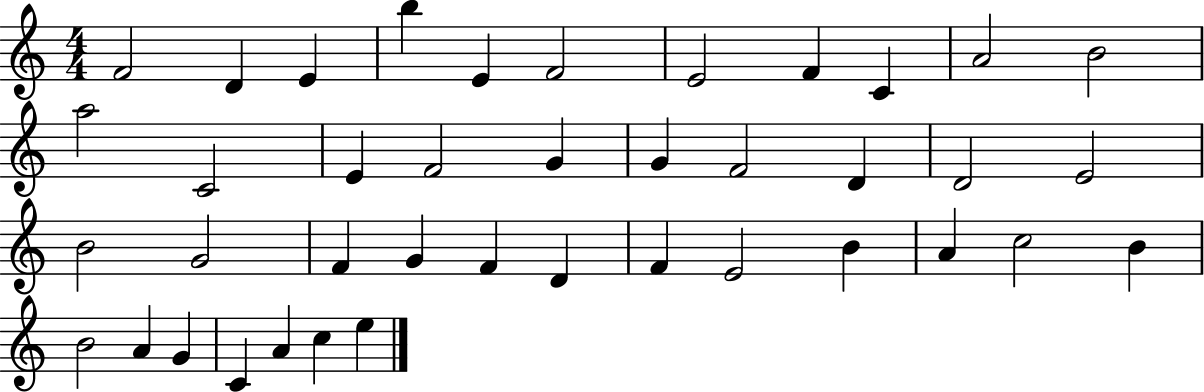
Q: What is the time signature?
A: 4/4